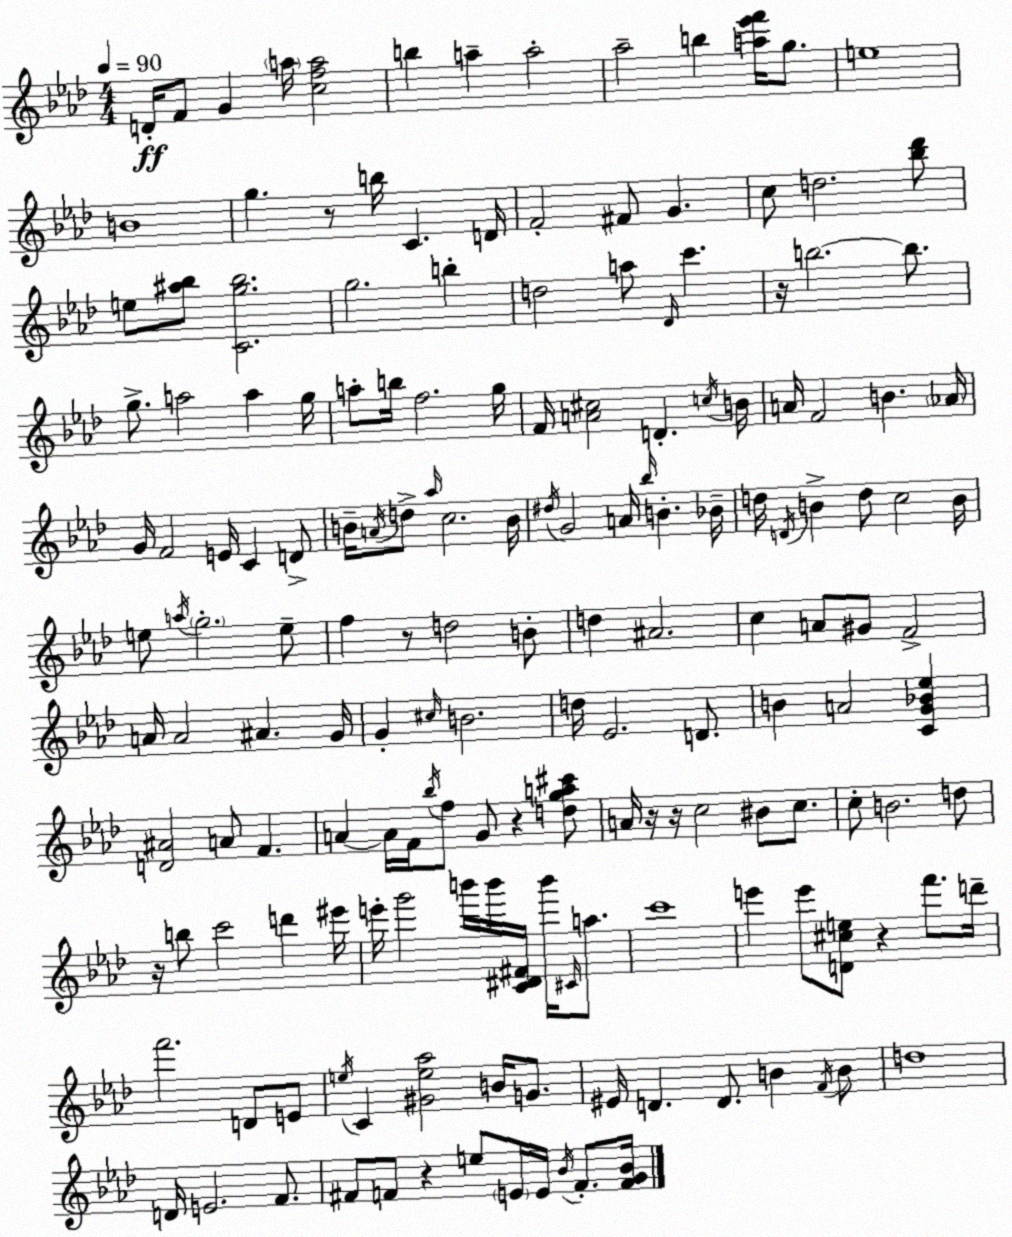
X:1
T:
M:4/4
L:1/8
Q:1/4=90
K:Fm
!ff!.=D/2 F G2 =a/2 [cf=a]4 | =b2 !tenuto!=a2 .=a4 | !tenuto!a4 =b2 [=ae'f']/2 g3/2 | =e8 |
=B8 | g3 z =b/2 C3 =D/2 | .F4 ^F G3 | c =d6 [b_d'] |
=e [^ab] [Cgb]6 | g6 .=b2 | =d4 =a {_D/2} c'3 | z/2 =b6- =b3/2 |
!accent!g3/2 =a4 =a2 g/2 | .=a =b/2 f6 g/2 | F/2 [=A^c]4 .=D3 {/=c/2} =B/2 | =A/2 F4 =B3 _A/2 |
G/2 F4 =E/2 C2 !accent!=D | !tenuto!=B/2 {/=A/2} !accent!=d {_a/2} c6 =B/2 | {/^d/2} G4 =A/2 {b/2} .=B3 !tenuto!_B/2 | =d/2 {/=D/2} !accent!=B2 =d c4 =B/2 |
=e {/=a/2} .g6 !tenuto!=e | f2 z =d4 .=B | =d2 ^A6 | c2 =A ^G !accent!F4 |
=A/2 =A4 ^A3 G/2 | .G2 {^c/2} =B6 | =d/2 E6 =D3/2 | =B2 =A4 [CG_Be]2 |
[=D^A]4 =A F3 | =A2- =A/2 F/2 {/b/2} f G z2 [=dg=a^c'] | =A/2 z/2 z/2 c4 ^B c3/2 | .c =B6 =d |
z/2 =b c'4 =d'2 ^e'/2 | .=e'/2 g'4 =b'/2 =b'/2 [C^D^F]/2 =b'/2 {^C/2} =a3/2 | c'8 | =e'2 =e' [=D^c=e] z2 f'3/2 !tenuto!=d'/2 |
f'6 =D =E | {/=e/2} C2 [^G=ea]4 =B/2 =G3/2 | ^E/2 =D3 =D3/2 =B2 {/F/2} =B | =d8 |
=D/2 =E6 F3/2 | ^F =F z2 =e =E/2 =E/2 {/B/2} .=F3/2 [=FGB]/2 |]